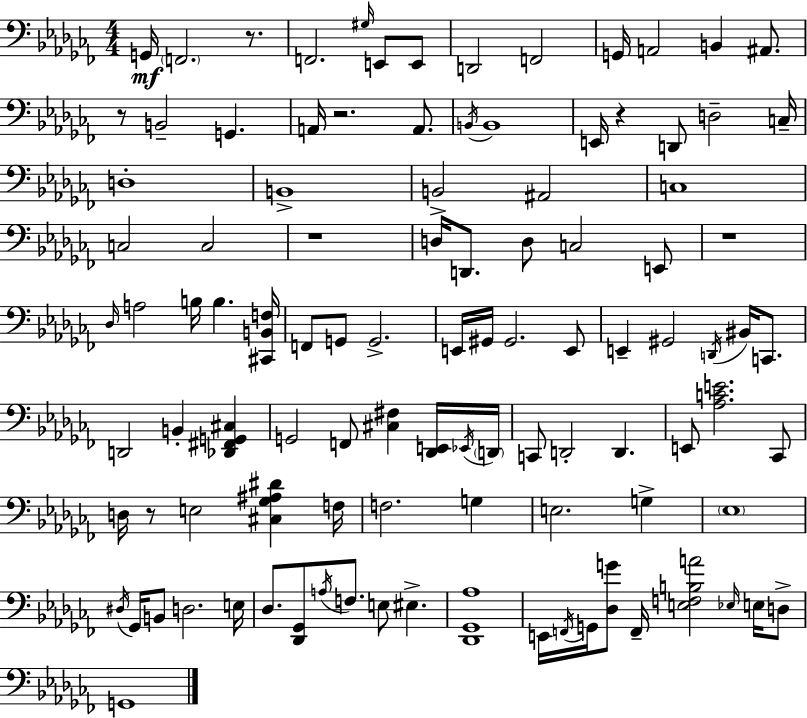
G2/s F2/h. R/e. F2/h. {G#3/s} E2/e E2/e D2/h F2/h G2/s A2/h B2/q A#2/e. R/e B2/h G2/q. A2/s R/h. A2/e. {B2/s} B2/w E2/s R/q D2/e D3/h C3/s D3/w B2/w B2/h A#2/h C3/w C3/h C3/h R/w D3/s D2/e. D3/e C3/h E2/e R/w {Db3/s} A3/h B3/s B3/q. [C#2,B2,F3]/s F2/e G2/e G2/h. E2/s G#2/s G#2/h. E2/e E2/q G#2/h {D2/s} B#2/s C2/e. D2/h B2/q [Db2,F#2,G2,C#3]/q G2/h F2/e [C#3,F#3]/q [Db2,E2]/s {Eb2/s} D2/s C2/e D2/h D2/q. E2/e [Ab3,C4,E4]/h. Cb2/e D3/s R/e E3/h [C#3,Gb3,A#3,D#4]/q F3/s F3/h. G3/q E3/h. G3/q Eb3/w {D#3/s} Gb2/s B2/e D3/h. E3/s Db3/e. [Db2,Gb2]/e {A3/s} F3/e. E3/e E#3/q. [Db2,Gb2,Ab3]/w E2/s {F2/s} G2/s [Db3,G4]/e F2/s [E3,F3,B3,A4]/h {Eb3/s} E3/s D3/e G2/w